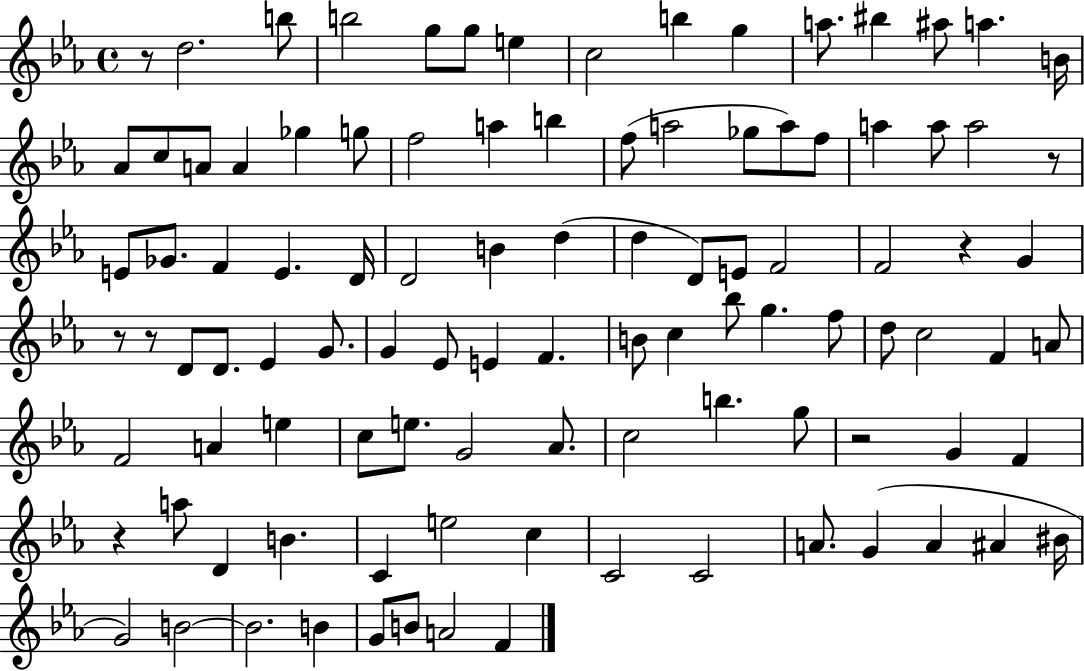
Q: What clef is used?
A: treble